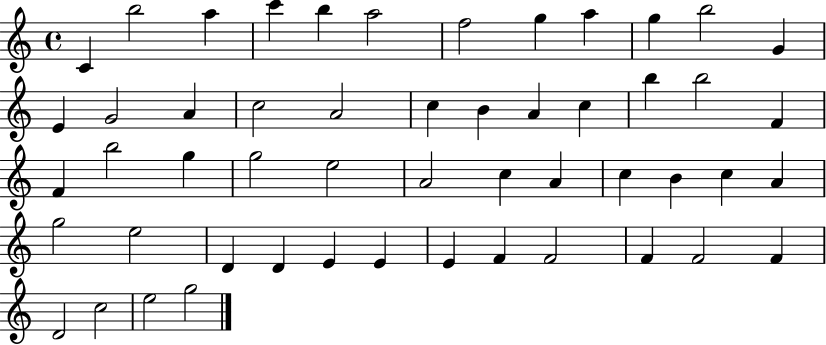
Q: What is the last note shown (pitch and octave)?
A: G5